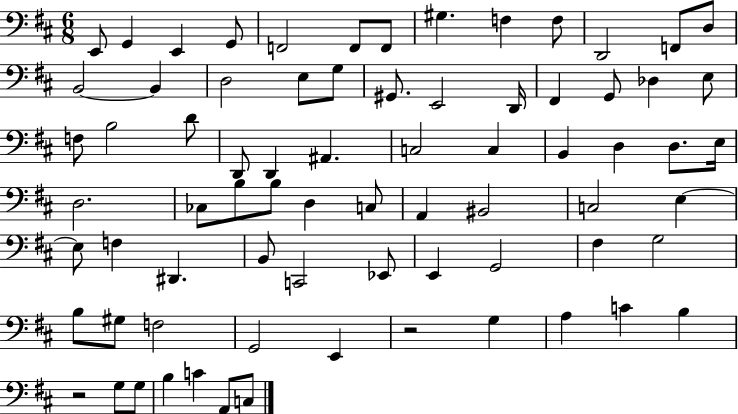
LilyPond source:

{
  \clef bass
  \numericTimeSignature
  \time 6/8
  \key d \major
  e,8 g,4 e,4 g,8 | f,2 f,8 f,8 | gis4. f4 f8 | d,2 f,8 d8 | \break b,2~ b,4 | d2 e8 g8 | gis,8. e,2 d,16 | fis,4 g,8 des4 e8 | \break f8 b2 d'8 | d,8 d,4 ais,4. | c2 c4 | b,4 d4 d8. e16 | \break d2. | ces8 b8 b8 d4 c8 | a,4 bis,2 | c2 e4~ | \break e8 f4 dis,4. | b,8 c,2 ees,8 | e,4 g,2 | fis4 g2 | \break b8 gis8 f2 | g,2 e,4 | r2 g4 | a4 c'4 b4 | \break r2 g8 g8 | b4 c'4 a,8 c8 | \bar "|."
}